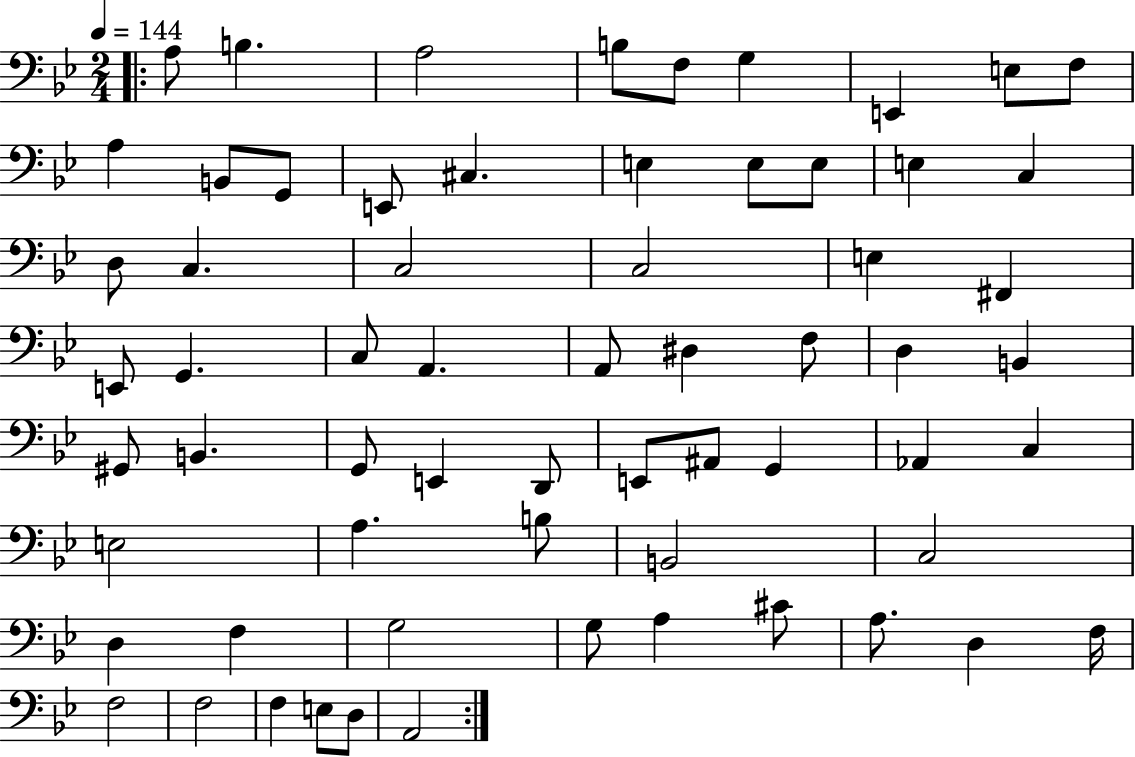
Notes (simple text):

A3/e B3/q. A3/h B3/e F3/e G3/q E2/q E3/e F3/e A3/q B2/e G2/e E2/e C#3/q. E3/q E3/e E3/e E3/q C3/q D3/e C3/q. C3/h C3/h E3/q F#2/q E2/e G2/q. C3/e A2/q. A2/e D#3/q F3/e D3/q B2/q G#2/e B2/q. G2/e E2/q D2/e E2/e A#2/e G2/q Ab2/q C3/q E3/h A3/q. B3/e B2/h C3/h D3/q F3/q G3/h G3/e A3/q C#4/e A3/e. D3/q F3/s F3/h F3/h F3/q E3/e D3/e A2/h